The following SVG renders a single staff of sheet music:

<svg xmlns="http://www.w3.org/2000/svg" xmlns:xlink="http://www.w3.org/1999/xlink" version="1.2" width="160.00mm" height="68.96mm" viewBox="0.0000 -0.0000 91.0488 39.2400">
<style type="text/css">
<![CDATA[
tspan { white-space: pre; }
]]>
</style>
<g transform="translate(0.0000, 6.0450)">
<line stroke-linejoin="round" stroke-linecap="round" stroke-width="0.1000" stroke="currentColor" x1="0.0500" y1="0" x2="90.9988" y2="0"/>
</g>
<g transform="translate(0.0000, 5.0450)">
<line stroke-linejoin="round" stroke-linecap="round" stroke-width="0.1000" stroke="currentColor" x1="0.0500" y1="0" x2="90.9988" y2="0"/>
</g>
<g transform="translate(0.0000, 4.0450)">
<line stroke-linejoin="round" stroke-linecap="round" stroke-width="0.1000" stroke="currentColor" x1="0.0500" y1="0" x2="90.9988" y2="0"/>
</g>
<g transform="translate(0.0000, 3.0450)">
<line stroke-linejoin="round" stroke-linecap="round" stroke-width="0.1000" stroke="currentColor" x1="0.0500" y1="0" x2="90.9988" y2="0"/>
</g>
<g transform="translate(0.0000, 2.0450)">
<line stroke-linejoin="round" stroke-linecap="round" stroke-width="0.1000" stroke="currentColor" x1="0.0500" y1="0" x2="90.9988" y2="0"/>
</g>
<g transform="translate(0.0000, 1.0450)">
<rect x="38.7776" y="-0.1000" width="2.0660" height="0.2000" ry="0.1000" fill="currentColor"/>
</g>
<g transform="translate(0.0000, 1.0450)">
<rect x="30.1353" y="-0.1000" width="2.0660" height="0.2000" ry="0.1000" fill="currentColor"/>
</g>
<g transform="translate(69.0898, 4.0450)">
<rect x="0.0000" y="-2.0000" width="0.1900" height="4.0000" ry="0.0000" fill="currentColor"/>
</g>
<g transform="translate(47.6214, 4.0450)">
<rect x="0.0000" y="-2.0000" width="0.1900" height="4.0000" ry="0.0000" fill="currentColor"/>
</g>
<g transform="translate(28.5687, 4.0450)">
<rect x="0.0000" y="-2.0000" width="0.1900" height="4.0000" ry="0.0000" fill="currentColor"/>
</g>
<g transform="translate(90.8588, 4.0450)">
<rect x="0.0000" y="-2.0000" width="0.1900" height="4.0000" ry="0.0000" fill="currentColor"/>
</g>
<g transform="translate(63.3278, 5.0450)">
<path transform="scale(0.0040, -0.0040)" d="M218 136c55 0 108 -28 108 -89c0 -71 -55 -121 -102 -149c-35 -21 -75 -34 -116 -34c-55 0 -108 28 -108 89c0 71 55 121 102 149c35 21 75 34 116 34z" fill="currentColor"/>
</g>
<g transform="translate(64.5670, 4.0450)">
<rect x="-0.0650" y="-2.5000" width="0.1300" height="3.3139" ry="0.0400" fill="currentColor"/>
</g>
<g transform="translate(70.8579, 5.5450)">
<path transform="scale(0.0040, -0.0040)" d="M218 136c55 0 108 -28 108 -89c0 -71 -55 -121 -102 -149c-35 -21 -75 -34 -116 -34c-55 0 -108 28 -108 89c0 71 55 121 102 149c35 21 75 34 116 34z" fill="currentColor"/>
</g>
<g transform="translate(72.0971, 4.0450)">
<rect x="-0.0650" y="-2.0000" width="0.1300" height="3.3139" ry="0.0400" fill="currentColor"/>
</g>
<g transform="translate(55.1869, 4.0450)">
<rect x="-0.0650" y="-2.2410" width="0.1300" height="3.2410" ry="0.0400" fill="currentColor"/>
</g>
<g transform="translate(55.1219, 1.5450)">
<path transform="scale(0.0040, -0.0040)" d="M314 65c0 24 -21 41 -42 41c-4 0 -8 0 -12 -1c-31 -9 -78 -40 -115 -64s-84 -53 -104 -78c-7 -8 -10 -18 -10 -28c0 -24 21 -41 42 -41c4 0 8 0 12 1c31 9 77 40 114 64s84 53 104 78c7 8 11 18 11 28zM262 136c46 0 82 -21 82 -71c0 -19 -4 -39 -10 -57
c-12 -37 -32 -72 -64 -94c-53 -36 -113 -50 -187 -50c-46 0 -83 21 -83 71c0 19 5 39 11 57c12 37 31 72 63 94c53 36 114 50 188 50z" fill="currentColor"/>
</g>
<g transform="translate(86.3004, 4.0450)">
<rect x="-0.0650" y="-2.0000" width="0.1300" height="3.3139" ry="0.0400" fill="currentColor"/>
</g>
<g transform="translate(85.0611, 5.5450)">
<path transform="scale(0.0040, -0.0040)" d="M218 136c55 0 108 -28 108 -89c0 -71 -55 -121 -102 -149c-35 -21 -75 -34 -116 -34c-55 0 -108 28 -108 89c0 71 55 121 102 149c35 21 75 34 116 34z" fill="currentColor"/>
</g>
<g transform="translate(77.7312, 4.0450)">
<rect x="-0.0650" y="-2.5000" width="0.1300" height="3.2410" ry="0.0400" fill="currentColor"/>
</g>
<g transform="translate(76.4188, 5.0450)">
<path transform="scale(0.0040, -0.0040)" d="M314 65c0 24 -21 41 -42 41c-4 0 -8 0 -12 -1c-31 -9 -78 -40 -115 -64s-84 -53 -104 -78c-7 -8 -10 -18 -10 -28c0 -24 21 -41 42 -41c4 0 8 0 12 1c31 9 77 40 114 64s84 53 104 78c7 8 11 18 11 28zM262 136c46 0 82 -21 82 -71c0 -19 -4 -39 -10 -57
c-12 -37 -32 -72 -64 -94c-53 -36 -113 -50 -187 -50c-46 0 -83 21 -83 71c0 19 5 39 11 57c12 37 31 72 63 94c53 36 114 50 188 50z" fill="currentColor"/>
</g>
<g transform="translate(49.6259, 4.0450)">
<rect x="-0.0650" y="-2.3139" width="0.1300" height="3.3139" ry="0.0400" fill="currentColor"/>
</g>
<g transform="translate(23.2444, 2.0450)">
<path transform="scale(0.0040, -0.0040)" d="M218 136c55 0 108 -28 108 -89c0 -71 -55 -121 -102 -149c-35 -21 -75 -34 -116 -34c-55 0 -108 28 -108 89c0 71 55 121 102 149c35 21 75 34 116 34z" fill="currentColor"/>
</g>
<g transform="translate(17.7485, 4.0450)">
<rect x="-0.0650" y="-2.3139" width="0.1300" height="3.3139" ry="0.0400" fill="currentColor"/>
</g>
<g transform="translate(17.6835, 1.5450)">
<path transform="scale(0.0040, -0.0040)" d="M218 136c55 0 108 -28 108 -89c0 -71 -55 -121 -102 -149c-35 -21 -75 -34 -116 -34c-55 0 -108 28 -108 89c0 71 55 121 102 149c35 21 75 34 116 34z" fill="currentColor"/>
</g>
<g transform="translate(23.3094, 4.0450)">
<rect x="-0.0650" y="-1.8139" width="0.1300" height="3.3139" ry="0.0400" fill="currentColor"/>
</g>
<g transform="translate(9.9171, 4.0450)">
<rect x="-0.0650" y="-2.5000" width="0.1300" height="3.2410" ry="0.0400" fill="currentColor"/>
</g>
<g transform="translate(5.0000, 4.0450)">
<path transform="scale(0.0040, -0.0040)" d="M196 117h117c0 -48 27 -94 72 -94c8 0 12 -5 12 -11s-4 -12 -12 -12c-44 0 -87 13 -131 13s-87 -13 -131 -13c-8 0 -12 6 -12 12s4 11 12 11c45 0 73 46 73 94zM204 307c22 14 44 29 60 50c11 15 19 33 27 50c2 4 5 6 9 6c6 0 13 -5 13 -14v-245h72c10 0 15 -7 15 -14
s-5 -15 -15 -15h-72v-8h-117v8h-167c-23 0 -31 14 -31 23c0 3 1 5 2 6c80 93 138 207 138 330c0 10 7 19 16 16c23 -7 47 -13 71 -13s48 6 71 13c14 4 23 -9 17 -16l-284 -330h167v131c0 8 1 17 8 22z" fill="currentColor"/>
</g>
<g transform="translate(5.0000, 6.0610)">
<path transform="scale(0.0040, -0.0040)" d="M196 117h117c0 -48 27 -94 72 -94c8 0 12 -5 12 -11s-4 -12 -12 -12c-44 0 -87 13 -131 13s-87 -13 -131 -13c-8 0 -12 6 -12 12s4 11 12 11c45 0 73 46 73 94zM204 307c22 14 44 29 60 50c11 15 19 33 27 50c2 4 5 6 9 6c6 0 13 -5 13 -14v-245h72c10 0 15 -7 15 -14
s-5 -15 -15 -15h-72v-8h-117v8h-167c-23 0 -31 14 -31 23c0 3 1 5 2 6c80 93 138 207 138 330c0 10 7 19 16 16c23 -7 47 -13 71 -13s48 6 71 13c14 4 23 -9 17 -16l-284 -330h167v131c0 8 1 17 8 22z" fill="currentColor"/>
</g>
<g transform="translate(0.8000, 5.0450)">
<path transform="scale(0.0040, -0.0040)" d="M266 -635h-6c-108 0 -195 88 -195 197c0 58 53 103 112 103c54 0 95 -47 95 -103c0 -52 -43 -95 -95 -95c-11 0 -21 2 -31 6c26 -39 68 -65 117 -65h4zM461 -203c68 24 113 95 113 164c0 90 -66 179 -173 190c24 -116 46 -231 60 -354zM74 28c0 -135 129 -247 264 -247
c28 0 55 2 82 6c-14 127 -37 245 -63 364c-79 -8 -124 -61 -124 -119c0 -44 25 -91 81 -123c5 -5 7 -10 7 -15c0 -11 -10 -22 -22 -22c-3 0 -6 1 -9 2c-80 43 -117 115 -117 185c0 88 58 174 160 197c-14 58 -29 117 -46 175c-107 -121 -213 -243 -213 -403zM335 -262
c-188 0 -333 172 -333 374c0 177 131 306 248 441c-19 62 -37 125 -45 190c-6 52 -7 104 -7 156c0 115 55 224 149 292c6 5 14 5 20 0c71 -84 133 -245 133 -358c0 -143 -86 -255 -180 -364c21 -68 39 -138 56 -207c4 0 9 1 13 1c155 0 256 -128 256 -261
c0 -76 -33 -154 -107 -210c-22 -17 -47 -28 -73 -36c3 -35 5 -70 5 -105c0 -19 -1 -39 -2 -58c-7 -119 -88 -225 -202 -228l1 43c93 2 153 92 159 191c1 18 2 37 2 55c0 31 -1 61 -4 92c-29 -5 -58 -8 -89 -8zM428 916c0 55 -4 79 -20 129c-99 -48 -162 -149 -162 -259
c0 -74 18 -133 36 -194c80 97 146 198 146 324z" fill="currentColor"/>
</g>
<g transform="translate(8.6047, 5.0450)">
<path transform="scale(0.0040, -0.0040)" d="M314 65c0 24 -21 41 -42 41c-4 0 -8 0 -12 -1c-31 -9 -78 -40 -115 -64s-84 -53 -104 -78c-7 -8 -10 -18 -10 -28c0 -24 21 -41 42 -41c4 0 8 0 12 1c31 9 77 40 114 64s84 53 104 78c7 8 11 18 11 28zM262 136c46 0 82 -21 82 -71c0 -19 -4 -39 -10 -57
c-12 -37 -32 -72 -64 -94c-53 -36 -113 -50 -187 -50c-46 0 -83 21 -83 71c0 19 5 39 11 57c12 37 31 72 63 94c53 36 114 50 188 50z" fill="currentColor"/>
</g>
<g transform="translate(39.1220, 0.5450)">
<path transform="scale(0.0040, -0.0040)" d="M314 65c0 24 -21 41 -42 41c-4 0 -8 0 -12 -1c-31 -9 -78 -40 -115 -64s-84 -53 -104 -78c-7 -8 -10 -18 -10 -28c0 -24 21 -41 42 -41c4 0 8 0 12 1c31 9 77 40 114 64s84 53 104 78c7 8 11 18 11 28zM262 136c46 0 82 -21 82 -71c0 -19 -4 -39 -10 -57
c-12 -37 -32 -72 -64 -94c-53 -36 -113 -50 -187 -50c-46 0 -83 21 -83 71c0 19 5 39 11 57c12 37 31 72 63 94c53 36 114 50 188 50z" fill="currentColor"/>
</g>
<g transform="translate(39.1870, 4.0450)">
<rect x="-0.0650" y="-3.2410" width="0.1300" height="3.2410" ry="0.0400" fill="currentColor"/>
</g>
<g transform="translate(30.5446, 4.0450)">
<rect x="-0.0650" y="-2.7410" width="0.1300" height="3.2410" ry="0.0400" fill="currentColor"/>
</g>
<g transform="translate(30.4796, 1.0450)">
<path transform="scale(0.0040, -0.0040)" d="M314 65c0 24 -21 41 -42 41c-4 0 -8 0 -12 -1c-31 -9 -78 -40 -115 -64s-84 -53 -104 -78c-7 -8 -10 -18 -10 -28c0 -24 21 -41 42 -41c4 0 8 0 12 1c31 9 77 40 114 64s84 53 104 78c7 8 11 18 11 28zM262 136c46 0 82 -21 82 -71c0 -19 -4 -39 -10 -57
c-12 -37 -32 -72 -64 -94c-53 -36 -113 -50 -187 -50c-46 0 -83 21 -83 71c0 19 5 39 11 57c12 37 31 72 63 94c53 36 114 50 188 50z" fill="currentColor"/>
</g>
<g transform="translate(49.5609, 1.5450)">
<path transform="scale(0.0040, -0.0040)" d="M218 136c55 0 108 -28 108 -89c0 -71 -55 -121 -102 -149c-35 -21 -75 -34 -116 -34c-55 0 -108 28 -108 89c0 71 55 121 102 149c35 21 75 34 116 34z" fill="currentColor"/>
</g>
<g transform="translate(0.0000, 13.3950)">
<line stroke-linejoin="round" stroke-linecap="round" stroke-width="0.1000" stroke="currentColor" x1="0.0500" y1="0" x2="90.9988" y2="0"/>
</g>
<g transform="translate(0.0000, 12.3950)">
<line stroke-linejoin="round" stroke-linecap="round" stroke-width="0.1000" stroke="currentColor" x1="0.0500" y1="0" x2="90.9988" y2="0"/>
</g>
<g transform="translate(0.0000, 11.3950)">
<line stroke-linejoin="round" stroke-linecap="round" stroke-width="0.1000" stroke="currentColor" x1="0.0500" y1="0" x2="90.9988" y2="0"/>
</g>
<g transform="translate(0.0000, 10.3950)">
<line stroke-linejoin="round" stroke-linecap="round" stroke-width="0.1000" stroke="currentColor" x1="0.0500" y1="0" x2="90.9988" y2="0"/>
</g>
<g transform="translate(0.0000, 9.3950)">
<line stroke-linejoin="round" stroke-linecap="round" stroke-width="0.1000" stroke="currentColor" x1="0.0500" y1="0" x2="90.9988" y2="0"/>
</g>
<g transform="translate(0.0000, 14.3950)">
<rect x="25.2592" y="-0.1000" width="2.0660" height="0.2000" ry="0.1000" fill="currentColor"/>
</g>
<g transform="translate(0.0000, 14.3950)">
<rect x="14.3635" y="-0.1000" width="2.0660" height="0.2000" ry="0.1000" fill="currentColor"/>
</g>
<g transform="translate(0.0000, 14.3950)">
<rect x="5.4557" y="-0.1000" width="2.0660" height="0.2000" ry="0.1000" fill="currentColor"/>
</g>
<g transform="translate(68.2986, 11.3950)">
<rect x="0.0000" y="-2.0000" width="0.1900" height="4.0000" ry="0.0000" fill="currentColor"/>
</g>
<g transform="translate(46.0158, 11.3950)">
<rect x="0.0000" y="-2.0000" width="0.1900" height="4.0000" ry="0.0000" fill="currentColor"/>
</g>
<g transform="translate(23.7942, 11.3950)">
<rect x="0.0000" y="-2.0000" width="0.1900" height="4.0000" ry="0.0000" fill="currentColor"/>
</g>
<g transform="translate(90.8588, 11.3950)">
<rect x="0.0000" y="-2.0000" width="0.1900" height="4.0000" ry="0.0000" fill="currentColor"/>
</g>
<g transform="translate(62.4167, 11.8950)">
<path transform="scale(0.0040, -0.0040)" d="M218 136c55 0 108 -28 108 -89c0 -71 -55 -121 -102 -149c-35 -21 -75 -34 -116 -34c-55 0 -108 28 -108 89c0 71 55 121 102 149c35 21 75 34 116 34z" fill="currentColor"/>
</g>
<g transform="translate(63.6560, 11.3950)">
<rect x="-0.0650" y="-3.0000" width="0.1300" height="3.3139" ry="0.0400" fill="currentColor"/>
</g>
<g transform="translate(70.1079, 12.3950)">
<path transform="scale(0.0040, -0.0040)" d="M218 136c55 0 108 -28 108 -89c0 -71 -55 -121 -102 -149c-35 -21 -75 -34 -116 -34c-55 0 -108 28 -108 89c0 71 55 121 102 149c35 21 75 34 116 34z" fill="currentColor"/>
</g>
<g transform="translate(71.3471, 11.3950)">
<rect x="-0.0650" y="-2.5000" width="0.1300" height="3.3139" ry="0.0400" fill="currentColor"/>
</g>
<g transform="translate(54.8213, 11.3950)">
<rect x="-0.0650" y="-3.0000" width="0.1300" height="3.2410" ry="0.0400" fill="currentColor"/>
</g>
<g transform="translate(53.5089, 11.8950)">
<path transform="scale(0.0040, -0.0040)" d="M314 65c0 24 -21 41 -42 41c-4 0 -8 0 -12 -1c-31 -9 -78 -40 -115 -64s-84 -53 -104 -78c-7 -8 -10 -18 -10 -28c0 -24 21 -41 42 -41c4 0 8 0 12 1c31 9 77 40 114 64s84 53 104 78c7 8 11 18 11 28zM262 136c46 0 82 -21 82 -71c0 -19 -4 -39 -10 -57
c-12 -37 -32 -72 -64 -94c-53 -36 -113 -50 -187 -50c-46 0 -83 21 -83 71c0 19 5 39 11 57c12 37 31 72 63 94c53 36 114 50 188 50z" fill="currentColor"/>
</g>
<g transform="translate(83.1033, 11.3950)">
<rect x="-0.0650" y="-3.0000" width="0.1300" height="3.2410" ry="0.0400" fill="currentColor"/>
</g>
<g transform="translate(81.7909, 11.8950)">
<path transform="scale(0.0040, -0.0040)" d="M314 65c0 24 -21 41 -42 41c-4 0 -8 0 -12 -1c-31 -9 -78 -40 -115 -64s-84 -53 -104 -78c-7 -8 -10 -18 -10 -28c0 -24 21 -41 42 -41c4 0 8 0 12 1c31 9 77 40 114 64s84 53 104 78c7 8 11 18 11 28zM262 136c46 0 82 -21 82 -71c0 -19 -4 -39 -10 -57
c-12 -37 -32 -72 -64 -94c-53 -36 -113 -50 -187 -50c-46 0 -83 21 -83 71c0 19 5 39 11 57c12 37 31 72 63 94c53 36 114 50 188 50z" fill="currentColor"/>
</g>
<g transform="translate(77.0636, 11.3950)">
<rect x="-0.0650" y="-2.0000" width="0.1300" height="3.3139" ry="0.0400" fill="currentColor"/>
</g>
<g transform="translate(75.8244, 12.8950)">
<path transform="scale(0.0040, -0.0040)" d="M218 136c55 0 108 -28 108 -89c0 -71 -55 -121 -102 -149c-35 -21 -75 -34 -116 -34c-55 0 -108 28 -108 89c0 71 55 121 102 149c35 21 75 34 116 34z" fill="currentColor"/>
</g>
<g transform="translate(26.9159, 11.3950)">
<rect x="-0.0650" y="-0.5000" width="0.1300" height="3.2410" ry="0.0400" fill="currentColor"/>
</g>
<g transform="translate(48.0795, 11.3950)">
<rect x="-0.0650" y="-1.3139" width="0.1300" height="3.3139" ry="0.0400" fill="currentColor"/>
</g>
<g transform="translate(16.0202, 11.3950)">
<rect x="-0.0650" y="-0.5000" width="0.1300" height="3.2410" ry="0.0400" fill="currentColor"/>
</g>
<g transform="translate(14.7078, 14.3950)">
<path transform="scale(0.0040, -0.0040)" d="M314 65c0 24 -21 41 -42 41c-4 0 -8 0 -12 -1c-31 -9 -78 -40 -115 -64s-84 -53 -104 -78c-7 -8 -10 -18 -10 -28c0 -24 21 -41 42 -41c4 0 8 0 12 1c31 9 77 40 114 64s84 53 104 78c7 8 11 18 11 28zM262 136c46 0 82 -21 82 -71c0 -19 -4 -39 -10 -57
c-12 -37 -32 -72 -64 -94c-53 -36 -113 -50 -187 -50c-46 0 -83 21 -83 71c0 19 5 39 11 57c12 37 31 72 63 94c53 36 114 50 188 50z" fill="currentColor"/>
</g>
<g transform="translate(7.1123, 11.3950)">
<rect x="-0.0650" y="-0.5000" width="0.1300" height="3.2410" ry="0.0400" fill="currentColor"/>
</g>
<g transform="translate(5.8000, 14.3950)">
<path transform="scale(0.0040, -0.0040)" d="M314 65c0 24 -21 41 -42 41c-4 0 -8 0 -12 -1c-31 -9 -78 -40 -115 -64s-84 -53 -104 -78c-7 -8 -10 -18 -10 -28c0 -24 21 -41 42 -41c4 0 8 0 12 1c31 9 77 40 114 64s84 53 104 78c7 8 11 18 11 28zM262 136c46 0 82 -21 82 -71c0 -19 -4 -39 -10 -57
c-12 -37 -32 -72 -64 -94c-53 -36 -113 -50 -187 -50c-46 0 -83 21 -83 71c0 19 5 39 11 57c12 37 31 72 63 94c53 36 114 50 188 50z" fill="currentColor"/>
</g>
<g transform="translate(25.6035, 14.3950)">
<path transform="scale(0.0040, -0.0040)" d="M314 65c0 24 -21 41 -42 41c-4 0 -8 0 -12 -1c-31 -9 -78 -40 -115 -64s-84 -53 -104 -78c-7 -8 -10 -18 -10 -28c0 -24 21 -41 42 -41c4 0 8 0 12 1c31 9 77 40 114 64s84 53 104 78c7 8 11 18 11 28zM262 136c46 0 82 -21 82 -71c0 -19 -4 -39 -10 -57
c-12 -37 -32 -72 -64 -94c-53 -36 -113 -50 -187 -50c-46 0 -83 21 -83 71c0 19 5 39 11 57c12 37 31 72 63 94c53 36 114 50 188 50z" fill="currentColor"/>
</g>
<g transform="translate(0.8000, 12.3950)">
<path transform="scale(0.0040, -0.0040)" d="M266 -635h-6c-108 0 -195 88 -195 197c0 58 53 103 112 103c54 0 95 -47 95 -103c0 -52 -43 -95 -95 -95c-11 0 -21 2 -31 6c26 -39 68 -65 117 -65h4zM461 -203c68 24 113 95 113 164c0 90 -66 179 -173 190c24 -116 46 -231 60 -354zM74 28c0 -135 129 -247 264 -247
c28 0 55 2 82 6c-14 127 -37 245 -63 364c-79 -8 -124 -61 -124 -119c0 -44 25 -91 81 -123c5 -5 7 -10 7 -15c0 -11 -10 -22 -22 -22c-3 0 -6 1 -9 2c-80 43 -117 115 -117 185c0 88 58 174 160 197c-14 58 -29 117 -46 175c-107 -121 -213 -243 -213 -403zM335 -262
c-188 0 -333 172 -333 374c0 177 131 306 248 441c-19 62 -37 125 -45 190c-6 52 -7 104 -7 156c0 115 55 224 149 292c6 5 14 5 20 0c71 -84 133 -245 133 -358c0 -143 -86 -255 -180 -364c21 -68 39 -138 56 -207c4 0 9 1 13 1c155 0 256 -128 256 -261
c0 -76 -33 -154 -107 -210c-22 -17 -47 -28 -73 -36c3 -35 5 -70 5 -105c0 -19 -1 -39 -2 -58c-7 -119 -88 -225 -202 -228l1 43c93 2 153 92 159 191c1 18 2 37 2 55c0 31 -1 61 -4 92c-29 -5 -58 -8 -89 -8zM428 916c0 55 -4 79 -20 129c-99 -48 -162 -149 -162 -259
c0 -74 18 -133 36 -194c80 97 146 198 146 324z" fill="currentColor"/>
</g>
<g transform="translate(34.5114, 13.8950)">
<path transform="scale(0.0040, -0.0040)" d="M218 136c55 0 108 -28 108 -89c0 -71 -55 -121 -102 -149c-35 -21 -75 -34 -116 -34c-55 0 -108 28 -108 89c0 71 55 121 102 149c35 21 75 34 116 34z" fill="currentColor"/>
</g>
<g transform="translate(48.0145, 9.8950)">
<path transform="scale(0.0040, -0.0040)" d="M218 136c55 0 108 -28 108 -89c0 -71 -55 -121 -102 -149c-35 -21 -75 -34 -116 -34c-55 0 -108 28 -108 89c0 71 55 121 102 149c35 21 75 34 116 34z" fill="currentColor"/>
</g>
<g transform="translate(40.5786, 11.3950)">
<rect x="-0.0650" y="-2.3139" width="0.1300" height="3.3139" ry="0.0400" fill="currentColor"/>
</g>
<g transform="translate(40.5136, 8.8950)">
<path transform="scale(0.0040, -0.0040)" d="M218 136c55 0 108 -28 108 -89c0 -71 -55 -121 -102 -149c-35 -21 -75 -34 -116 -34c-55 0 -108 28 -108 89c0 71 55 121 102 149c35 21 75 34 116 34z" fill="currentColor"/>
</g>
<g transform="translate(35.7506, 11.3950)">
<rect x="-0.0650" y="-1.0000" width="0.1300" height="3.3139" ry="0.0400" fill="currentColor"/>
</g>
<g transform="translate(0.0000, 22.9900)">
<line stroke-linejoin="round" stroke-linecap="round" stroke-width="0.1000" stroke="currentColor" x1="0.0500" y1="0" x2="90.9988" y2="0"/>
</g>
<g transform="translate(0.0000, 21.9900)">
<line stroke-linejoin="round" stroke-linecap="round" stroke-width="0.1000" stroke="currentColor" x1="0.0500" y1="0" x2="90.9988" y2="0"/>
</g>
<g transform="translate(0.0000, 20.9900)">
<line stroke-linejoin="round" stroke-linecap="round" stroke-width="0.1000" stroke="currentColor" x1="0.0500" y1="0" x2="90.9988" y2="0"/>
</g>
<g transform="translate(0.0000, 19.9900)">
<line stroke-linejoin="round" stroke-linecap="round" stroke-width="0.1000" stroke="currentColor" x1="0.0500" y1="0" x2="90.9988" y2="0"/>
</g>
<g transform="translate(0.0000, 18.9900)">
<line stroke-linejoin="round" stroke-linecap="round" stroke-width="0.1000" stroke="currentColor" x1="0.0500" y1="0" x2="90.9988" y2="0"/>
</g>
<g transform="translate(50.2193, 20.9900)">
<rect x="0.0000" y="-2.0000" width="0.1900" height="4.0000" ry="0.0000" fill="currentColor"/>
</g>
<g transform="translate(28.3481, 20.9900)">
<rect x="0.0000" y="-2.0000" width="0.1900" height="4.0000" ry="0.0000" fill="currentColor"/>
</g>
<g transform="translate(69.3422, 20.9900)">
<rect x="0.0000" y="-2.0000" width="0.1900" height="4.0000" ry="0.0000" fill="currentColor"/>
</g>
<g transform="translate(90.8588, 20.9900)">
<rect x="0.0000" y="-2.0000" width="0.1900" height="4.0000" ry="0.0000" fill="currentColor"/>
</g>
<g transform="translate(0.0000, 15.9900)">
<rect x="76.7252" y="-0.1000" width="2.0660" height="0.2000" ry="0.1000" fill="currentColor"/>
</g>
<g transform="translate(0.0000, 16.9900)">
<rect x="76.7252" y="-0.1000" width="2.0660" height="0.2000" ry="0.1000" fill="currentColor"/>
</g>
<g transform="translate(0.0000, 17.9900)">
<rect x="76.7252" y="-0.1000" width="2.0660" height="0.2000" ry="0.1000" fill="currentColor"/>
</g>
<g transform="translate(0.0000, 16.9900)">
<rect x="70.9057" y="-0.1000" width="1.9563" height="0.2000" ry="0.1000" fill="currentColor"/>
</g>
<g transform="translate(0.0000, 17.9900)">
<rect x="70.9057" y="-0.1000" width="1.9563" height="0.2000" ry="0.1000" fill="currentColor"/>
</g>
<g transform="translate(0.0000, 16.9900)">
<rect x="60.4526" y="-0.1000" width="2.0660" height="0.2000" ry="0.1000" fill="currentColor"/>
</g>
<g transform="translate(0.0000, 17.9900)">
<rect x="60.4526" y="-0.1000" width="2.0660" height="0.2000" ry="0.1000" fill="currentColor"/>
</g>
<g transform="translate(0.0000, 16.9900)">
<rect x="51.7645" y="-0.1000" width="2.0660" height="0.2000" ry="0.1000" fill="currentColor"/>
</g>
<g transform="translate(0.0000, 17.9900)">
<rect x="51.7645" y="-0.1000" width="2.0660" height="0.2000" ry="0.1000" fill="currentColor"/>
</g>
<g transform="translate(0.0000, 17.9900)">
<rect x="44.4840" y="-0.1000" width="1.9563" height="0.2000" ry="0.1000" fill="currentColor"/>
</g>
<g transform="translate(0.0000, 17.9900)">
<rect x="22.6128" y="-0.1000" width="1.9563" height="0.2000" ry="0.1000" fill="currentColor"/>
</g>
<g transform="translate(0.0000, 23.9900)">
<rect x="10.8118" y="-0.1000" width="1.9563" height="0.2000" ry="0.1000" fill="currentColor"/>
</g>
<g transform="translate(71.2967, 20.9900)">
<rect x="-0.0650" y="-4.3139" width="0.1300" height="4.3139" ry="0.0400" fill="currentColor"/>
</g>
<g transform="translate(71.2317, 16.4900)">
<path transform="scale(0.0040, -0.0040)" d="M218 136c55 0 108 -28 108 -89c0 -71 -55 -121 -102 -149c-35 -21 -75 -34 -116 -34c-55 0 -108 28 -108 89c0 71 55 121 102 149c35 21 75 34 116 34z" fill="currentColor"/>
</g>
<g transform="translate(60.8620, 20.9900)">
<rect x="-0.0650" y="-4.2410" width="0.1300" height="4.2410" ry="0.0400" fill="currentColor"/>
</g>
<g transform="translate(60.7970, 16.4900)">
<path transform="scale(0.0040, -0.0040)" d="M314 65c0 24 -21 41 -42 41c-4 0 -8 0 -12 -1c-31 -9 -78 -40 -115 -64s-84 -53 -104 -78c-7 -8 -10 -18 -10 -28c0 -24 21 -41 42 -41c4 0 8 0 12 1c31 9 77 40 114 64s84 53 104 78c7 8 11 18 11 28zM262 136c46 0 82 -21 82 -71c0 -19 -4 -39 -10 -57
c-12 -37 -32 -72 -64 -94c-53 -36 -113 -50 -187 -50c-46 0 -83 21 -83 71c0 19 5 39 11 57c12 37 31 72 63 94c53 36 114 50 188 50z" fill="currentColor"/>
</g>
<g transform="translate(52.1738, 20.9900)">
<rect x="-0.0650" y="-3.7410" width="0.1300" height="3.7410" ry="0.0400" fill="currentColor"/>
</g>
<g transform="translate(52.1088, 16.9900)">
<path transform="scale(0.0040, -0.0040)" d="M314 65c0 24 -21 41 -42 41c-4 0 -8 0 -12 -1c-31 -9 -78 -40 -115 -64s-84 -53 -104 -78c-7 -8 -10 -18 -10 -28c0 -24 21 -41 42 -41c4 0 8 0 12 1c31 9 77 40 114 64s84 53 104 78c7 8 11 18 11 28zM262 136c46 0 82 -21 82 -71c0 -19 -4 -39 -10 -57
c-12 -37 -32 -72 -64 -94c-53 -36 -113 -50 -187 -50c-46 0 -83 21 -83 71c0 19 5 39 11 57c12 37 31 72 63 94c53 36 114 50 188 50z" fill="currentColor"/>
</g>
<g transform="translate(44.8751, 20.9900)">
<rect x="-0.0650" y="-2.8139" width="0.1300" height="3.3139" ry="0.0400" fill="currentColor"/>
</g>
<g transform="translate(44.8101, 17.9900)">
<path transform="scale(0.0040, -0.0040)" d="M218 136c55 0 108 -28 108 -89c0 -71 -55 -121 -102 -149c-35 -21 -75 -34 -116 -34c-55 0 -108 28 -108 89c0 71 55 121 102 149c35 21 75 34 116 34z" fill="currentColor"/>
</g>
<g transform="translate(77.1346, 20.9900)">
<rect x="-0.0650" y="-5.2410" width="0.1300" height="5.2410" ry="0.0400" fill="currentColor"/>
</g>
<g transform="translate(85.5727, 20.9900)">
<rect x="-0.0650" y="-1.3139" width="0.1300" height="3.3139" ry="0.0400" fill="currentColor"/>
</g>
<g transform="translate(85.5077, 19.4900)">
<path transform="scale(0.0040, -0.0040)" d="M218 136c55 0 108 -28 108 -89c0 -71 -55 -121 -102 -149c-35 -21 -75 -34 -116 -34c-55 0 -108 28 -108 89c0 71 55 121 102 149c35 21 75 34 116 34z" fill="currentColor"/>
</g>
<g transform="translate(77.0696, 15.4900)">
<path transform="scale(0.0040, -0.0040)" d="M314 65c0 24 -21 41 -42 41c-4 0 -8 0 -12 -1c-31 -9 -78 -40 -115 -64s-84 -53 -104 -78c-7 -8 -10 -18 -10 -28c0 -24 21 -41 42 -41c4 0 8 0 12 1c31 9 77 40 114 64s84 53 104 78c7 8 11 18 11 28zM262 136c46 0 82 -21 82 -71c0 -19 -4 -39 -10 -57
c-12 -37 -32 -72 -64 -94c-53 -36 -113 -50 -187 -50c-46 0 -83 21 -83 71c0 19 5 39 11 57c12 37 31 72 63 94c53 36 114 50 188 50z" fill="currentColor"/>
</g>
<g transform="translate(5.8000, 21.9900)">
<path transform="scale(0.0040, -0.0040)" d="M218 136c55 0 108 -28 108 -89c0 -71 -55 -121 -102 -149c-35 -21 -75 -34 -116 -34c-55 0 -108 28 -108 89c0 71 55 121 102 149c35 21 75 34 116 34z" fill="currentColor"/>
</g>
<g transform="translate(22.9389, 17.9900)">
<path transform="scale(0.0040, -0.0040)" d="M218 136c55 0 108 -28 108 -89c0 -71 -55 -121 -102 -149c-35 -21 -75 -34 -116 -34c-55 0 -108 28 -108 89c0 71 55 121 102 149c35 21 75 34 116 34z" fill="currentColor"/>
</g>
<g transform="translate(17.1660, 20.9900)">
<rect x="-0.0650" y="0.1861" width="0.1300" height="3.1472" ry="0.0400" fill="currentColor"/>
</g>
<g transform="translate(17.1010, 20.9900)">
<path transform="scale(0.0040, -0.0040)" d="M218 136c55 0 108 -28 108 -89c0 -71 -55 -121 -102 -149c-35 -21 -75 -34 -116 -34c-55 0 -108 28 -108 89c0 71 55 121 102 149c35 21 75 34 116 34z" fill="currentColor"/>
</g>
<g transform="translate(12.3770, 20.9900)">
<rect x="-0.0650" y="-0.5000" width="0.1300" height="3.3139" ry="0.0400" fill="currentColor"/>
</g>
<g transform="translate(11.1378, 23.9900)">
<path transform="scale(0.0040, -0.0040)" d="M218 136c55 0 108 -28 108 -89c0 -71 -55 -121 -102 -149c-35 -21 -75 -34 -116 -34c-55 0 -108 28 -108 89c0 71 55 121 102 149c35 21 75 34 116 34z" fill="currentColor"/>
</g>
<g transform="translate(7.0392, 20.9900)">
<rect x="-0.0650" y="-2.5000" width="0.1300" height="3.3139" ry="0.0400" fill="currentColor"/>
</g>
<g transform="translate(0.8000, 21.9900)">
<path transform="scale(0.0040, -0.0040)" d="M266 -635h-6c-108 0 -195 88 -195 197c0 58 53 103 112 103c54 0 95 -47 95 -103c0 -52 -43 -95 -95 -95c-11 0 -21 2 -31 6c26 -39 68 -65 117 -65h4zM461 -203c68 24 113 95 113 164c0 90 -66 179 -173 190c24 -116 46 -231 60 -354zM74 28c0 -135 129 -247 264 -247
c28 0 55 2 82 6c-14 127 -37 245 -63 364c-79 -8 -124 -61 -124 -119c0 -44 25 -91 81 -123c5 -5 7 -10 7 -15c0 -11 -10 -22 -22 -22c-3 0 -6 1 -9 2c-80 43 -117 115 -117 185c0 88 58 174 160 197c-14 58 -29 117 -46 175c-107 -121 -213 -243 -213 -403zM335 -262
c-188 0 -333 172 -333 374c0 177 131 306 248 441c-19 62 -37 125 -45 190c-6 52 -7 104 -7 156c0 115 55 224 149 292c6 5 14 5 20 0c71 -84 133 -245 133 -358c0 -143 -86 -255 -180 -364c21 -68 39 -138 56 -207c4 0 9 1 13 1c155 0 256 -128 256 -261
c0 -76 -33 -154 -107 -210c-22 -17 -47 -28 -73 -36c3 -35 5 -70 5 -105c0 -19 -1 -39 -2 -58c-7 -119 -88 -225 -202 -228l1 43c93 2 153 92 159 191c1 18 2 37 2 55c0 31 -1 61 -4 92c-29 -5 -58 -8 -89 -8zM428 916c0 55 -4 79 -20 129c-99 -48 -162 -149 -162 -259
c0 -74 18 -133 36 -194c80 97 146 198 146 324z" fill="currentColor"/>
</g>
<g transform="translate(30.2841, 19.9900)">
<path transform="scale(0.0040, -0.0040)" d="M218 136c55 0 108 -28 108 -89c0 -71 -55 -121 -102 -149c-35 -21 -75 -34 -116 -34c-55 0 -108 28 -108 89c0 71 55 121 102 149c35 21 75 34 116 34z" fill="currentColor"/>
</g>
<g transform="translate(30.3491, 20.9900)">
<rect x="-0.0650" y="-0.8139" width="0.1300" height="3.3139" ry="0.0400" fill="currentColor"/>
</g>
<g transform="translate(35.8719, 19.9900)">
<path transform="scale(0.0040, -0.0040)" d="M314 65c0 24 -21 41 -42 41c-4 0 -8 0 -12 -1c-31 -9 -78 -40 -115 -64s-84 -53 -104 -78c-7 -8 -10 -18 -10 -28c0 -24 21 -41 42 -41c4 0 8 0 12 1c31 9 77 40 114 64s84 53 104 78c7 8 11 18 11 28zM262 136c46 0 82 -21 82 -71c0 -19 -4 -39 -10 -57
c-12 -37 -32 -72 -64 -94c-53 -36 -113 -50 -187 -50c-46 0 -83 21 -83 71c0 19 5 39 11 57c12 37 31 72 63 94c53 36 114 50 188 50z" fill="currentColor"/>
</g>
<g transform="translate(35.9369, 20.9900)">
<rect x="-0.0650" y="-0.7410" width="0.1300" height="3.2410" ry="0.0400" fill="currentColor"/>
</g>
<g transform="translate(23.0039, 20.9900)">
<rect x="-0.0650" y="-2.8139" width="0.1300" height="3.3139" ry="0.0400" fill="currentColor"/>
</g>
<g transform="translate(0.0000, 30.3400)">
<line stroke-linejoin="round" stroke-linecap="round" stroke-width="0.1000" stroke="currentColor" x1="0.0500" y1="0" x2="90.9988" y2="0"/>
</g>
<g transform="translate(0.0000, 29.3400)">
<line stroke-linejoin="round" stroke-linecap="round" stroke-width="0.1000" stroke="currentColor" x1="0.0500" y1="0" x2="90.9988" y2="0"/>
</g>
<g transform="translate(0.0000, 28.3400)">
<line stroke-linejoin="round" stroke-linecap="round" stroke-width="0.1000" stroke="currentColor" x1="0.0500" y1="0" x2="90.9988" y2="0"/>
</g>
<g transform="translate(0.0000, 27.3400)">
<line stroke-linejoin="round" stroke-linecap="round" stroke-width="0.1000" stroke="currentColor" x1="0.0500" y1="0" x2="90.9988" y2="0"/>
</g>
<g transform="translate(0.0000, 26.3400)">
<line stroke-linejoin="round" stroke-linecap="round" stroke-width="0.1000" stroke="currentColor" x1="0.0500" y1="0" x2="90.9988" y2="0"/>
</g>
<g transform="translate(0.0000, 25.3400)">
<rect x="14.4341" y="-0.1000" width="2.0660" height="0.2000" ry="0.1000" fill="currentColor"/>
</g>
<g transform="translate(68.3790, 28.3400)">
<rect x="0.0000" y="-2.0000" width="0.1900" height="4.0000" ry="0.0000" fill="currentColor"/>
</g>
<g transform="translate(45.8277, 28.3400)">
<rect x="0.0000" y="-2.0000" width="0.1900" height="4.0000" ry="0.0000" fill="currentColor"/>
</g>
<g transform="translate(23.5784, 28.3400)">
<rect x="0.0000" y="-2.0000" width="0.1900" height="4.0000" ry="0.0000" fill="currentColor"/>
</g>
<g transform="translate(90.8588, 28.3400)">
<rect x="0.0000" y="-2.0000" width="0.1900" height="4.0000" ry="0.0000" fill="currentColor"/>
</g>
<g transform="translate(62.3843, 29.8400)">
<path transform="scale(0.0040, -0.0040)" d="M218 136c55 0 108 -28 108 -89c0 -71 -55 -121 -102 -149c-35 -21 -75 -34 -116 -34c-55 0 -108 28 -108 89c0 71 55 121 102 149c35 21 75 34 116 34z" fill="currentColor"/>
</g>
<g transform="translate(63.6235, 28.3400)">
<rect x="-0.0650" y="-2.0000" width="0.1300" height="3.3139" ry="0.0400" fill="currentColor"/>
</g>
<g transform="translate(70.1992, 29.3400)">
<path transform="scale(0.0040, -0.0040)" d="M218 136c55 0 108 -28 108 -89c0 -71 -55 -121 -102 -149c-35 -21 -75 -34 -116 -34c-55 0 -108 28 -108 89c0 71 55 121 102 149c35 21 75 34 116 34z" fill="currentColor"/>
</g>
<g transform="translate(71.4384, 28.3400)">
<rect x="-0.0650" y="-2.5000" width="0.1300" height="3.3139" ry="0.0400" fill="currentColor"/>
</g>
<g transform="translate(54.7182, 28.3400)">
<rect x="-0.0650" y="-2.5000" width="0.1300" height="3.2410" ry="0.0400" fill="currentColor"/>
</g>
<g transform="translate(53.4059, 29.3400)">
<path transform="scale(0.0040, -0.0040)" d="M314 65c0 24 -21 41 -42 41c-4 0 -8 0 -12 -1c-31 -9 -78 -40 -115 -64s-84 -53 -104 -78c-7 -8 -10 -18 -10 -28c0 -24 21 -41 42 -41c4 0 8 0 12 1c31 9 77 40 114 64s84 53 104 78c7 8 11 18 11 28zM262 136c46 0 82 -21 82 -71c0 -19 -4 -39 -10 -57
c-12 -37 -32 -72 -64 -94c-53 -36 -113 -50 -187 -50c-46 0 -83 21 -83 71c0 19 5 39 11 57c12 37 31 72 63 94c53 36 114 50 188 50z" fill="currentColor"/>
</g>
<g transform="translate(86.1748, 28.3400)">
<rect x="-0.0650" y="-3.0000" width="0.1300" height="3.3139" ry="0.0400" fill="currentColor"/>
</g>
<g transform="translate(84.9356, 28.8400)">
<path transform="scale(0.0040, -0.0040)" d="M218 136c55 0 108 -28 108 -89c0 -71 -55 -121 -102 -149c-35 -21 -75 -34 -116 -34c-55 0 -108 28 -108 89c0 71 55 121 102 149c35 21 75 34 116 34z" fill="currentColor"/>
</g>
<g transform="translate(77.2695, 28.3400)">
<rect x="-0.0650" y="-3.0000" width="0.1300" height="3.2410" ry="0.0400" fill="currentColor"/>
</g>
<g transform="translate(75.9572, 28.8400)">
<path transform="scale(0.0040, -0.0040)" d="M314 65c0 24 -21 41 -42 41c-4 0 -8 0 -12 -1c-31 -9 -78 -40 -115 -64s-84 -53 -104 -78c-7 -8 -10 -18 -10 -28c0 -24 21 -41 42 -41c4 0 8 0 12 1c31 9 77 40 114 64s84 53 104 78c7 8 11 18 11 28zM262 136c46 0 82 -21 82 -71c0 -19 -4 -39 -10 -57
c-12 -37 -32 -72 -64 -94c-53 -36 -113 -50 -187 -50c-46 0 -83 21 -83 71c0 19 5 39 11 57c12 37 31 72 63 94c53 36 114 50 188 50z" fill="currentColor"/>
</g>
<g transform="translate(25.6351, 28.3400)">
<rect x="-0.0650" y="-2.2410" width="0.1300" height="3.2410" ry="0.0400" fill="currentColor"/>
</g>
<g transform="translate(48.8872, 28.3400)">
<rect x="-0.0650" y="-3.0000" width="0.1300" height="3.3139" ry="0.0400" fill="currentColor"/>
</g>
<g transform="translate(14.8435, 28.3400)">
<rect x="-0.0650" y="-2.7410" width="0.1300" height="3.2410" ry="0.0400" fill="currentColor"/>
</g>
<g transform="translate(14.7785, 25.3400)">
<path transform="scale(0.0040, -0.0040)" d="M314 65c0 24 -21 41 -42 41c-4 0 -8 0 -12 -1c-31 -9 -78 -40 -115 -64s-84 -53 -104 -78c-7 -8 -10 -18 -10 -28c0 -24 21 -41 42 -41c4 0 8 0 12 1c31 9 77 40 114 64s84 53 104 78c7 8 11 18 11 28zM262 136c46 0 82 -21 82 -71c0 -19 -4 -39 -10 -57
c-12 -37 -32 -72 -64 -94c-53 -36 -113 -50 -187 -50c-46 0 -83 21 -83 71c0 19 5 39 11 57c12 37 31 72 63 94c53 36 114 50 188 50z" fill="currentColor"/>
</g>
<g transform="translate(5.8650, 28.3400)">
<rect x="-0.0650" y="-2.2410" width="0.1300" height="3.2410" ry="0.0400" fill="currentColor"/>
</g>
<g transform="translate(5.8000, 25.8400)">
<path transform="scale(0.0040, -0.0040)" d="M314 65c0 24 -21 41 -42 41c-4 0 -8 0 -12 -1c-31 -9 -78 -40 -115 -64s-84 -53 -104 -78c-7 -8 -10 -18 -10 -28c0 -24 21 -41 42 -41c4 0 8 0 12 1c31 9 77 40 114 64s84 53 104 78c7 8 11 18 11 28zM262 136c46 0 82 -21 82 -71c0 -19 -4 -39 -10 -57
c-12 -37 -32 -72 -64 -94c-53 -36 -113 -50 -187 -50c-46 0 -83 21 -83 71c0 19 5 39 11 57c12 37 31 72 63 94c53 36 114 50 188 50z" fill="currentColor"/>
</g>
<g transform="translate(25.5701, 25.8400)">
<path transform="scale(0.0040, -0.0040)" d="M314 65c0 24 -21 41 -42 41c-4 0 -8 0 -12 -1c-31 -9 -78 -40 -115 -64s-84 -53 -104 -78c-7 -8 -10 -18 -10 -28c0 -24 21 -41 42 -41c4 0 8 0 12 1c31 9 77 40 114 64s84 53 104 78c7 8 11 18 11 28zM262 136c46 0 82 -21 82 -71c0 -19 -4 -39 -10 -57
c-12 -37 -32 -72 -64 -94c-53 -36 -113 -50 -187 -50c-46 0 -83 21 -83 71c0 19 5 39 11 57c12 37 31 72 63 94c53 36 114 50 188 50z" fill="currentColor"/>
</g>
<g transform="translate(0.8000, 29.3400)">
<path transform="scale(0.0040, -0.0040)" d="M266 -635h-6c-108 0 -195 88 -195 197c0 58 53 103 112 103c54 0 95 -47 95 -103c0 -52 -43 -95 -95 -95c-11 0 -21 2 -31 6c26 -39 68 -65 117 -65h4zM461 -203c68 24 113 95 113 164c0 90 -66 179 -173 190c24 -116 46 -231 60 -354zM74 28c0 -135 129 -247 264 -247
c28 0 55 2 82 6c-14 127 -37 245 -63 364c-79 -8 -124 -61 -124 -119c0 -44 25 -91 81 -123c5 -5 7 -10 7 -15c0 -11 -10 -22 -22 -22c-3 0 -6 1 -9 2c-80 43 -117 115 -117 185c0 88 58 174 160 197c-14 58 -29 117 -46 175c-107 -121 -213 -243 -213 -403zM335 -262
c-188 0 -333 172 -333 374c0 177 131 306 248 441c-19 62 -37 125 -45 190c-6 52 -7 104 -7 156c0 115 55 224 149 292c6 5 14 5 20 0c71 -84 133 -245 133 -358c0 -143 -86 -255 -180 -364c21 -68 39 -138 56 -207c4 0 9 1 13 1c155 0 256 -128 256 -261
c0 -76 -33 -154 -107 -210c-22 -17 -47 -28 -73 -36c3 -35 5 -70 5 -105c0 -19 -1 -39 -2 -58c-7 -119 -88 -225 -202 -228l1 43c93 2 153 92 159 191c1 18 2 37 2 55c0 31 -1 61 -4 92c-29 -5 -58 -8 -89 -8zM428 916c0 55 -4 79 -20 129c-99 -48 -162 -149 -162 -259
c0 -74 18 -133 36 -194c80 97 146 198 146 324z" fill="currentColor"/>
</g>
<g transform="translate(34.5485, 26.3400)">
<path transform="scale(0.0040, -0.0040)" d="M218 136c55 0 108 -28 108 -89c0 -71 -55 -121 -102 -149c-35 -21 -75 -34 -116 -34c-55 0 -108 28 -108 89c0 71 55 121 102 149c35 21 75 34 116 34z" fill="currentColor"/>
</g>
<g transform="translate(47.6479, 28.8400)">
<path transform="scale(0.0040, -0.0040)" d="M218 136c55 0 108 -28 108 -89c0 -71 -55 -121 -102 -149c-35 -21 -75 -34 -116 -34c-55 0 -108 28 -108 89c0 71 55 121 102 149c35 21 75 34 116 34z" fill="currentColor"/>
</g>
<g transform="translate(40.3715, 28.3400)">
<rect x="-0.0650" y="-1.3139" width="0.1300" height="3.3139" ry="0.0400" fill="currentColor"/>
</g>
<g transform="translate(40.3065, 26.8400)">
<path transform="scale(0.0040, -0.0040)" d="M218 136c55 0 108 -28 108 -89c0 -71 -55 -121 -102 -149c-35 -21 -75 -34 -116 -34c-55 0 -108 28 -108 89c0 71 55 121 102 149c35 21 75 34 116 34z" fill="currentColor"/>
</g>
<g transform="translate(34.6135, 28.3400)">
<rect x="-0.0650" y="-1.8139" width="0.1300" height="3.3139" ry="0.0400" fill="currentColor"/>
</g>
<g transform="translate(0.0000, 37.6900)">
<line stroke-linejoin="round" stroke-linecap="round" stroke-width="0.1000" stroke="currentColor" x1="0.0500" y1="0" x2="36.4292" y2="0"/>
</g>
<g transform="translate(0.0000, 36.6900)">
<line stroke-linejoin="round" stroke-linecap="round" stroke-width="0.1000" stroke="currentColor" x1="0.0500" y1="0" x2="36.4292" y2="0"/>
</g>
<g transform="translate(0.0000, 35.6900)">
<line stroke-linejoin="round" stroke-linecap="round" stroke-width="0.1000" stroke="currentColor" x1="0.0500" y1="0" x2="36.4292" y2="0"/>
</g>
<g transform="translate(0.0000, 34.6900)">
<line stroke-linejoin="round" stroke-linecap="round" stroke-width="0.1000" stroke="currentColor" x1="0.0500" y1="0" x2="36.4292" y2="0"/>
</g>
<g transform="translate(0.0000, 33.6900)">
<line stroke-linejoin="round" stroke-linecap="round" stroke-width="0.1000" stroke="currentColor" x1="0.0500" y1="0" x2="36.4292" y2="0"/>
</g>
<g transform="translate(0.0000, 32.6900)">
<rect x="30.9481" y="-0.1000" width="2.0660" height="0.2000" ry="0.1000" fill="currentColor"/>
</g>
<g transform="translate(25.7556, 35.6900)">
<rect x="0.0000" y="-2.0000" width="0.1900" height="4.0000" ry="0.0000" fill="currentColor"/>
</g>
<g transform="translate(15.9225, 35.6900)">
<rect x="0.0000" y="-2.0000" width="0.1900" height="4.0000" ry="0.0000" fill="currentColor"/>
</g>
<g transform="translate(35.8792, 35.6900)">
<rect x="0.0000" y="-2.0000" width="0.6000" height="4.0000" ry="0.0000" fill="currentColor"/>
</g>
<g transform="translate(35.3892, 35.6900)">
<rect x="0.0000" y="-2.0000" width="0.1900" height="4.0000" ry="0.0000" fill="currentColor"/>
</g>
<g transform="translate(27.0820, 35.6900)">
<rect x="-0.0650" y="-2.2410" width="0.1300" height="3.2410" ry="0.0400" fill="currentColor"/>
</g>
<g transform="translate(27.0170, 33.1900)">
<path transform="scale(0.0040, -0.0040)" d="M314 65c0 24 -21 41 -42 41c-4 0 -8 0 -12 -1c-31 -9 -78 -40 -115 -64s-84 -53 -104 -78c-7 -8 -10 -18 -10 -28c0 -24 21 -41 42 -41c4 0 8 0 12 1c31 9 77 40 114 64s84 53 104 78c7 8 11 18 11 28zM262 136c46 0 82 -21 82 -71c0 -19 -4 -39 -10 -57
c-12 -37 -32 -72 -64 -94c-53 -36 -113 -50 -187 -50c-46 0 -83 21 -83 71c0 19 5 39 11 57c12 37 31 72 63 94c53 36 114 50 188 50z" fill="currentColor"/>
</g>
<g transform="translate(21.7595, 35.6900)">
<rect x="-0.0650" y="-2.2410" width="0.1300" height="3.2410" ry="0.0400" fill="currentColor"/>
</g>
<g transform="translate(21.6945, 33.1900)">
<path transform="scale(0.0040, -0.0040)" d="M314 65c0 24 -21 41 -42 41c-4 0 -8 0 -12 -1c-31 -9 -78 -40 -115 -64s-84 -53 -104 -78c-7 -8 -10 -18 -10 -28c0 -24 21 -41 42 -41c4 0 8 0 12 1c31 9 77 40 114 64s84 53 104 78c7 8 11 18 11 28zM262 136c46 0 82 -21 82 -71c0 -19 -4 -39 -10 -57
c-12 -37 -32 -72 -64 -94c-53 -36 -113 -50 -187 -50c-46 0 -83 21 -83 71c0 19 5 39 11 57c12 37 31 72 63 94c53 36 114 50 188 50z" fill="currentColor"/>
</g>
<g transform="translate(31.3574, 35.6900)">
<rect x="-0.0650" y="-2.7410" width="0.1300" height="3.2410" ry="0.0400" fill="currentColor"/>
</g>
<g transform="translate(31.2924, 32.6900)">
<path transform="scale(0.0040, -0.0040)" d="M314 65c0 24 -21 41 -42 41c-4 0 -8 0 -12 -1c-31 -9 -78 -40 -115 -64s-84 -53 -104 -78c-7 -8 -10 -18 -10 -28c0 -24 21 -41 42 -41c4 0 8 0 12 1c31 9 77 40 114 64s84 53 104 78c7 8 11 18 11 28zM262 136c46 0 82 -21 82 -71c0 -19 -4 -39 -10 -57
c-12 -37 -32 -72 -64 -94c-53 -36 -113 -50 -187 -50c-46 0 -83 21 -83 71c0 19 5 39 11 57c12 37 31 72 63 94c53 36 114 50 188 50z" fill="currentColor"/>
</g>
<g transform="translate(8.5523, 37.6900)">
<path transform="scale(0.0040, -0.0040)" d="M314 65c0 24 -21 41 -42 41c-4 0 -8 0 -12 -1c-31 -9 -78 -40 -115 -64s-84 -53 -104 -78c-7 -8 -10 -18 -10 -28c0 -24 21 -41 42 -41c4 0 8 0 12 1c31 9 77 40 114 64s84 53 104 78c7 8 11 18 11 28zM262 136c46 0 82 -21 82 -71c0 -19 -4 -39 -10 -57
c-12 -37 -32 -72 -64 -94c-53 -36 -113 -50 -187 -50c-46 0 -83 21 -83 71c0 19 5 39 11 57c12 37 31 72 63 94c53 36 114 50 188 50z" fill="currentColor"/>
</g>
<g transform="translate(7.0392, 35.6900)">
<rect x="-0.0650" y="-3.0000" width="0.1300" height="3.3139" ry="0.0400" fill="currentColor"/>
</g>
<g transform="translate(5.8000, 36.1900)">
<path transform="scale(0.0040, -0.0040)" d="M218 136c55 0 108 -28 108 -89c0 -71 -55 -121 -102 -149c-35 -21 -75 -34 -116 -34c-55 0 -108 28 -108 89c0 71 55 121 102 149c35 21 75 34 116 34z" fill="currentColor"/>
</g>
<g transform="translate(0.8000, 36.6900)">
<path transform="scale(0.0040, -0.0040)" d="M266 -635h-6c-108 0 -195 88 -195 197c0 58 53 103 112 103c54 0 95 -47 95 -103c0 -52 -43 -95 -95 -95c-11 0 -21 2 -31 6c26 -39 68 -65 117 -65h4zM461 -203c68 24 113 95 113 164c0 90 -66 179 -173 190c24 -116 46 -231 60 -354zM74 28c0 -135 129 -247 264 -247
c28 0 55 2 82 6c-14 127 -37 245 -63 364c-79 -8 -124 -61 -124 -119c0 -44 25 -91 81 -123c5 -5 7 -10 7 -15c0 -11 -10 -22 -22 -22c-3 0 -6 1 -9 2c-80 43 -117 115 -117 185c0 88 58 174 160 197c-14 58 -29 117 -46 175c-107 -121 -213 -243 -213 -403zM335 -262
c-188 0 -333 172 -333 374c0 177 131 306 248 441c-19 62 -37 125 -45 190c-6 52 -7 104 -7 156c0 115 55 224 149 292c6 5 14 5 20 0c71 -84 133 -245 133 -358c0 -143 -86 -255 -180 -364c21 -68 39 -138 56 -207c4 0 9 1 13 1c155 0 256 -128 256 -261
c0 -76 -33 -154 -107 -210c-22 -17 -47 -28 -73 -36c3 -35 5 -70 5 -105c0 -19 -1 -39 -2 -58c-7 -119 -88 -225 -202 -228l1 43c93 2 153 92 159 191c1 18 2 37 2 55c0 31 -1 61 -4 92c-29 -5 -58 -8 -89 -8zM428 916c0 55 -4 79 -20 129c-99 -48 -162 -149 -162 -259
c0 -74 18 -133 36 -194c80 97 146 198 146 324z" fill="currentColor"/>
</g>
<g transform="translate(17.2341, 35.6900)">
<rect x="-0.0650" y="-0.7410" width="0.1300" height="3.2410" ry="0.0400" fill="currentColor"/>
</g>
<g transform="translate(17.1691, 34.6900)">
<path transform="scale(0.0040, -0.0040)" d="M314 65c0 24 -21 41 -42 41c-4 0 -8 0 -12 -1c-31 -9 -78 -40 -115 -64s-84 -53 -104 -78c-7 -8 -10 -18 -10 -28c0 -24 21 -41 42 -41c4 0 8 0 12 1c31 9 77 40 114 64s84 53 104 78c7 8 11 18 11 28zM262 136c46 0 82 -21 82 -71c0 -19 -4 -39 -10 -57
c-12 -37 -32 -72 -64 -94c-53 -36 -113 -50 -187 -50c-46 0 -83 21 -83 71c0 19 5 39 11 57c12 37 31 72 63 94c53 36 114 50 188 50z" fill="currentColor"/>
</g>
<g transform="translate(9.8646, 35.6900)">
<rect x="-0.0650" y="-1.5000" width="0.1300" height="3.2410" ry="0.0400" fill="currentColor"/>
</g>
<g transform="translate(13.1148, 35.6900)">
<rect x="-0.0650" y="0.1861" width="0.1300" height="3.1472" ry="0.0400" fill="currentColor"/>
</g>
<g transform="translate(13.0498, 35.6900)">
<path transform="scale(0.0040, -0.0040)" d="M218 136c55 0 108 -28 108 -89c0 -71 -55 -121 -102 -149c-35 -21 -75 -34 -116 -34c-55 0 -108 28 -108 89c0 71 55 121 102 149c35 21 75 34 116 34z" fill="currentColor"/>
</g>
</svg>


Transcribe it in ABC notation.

X:1
T:
M:4/4
L:1/8
K:C
G4 g2 f2 | a4 b4 | g2 g4 G2 | F2 G4 F2 |
C4 C4 | C4 D2 g2 | e2 A4 A2 | G2 F2 A4 |
G2 C2 B2 a2 | d2 d4 a2 | c'4 d'4 | d'2 f'4 e2 |
g4 a4 | g4 f2 e2 | A2 G4 F2 | G2 A4 A2 |
A2 E4 B2 | d4 g4 | g4 a4 |]